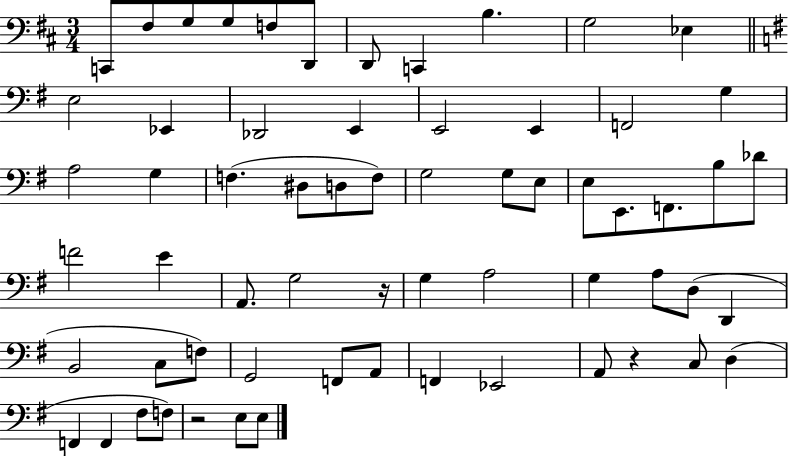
{
  \clef bass
  \numericTimeSignature
  \time 3/4
  \key d \major
  c,8 fis8 g8 g8 f8 d,8 | d,8 c,4 b4. | g2 ees4 | \bar "||" \break \key g \major e2 ees,4 | des,2 e,4 | e,2 e,4 | f,2 g4 | \break a2 g4 | f4.( dis8 d8 f8) | g2 g8 e8 | e8 e,8. f,8. b8 des'8 | \break f'2 e'4 | a,8. g2 r16 | g4 a2 | g4 a8 d8( d,4 | \break b,2 c8 f8) | g,2 f,8 a,8 | f,4 ees,2 | a,8 r4 c8 d4( | \break f,4 f,4 fis8 f8) | r2 e8 e8 | \bar "|."
}